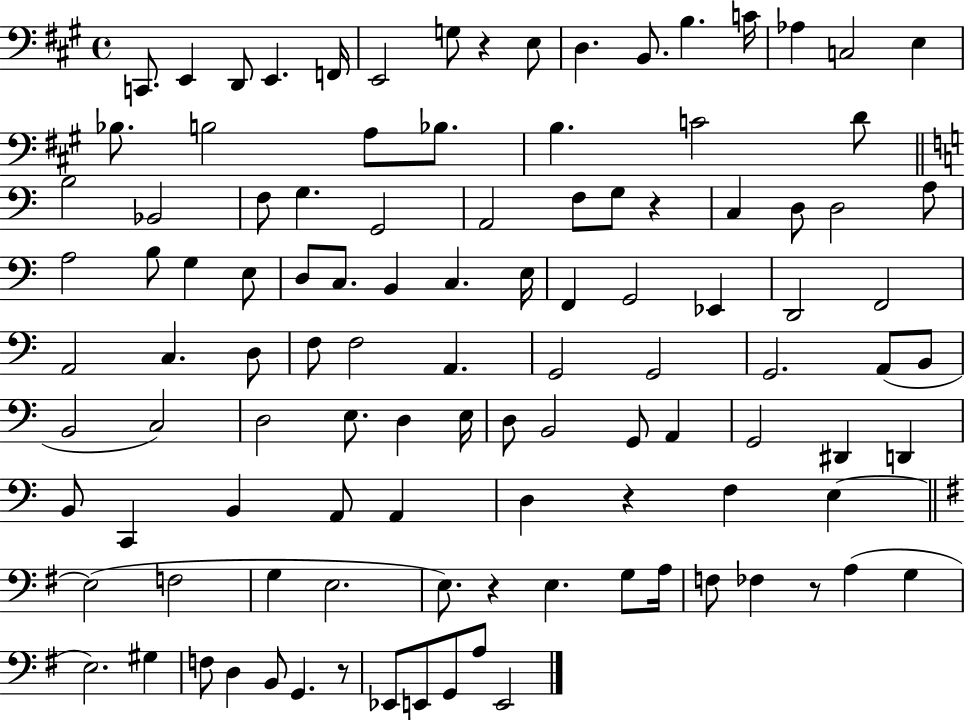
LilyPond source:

{
  \clef bass
  \time 4/4
  \defaultTimeSignature
  \key a \major
  c,8. e,4 d,8 e,4. f,16 | e,2 g8 r4 e8 | d4. b,8. b4. c'16 | aes4 c2 e4 | \break bes8. b2 a8 bes8. | b4. c'2 d'8 | \bar "||" \break \key c \major b2 bes,2 | f8 g4. g,2 | a,2 f8 g8 r4 | c4 d8 d2 a8 | \break a2 b8 g4 e8 | d8 c8. b,4 c4. e16 | f,4 g,2 ees,4 | d,2 f,2 | \break a,2 c4. d8 | f8 f2 a,4. | g,2 g,2 | g,2. a,8( b,8 | \break b,2 c2) | d2 e8. d4 e16 | d8 b,2 g,8 a,4 | g,2 dis,4 d,4 | \break b,8 c,4 b,4 a,8 a,4 | d4 r4 f4 e4~ | \bar "||" \break \key g \major e2( f2 | g4 e2. | e8.) r4 e4. g8 a16 | f8 fes4 r8 a4( g4 | \break e2.) gis4 | f8 d4 b,8 g,4. r8 | ees,8 e,8 g,8 a8 e,2 | \bar "|."
}